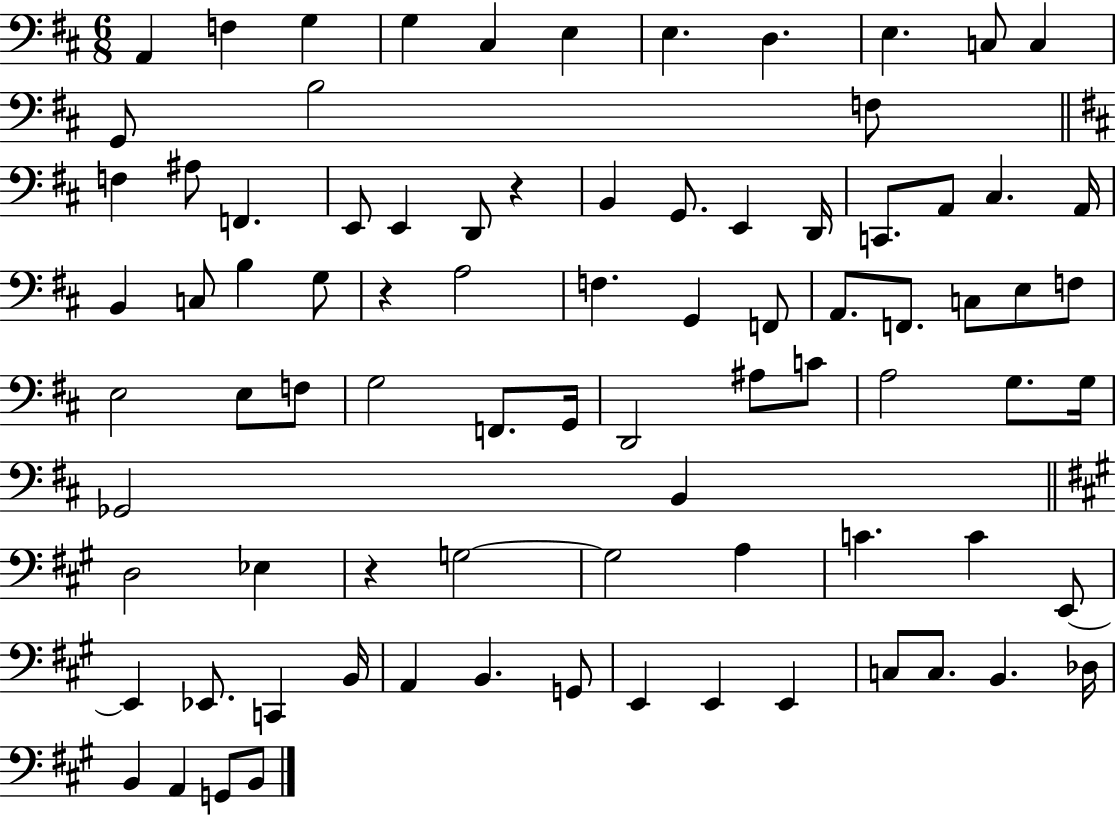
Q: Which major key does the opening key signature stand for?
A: D major